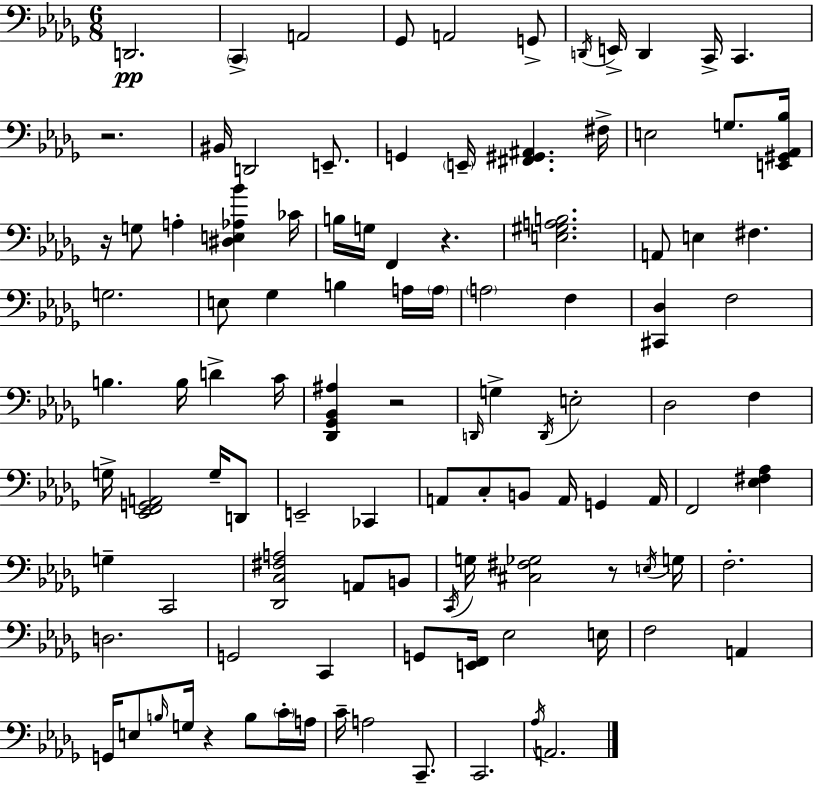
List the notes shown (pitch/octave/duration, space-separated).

D2/h. C2/q A2/h Gb2/e A2/h G2/e {D2/s} E2/s D2/q C2/s C2/q. R/h. B#2/s D2/h E2/e. G2/q E2/s [F#2,G#2,A#2]/q. F#3/s E3/h G3/e. [E2,G#2,Ab2,Bb3]/s R/s G3/e A3/q [D#3,E3,Ab3,Bb4]/q Cb4/s B3/s G3/s F2/q R/q. [E3,G#3,A3,B3]/h. A2/e E3/q F#3/q. G3/h. E3/e Gb3/q B3/q A3/s A3/s A3/h F3/q [C#2,Db3]/q F3/h B3/q. B3/s D4/q C4/s [Db2,Gb2,Bb2,A#3]/q R/h {D2/s} G3/q {D2/s} E3/h Db3/h F3/q G3/s [Eb2,F2,G2,A2]/h G3/s D2/e E2/h Cb2/q A2/e C3/e B2/e A2/s G2/q A2/s F2/h [Eb3,F#3,Ab3]/q G3/q C2/h [Db2,C3,F#3,A3]/h A2/e B2/e {C2/s} G3/s [C#3,F#3,Gb3]/h R/e {E3/s} G3/s F3/h. D3/h. G2/h C2/q G2/e [E2,F2]/s Eb3/h E3/s F3/h A2/q G2/s E3/e {B3/s} G3/s R/q B3/e C4/s A3/s C4/s A3/h C2/e. C2/h. {Ab3/s} A2/h.